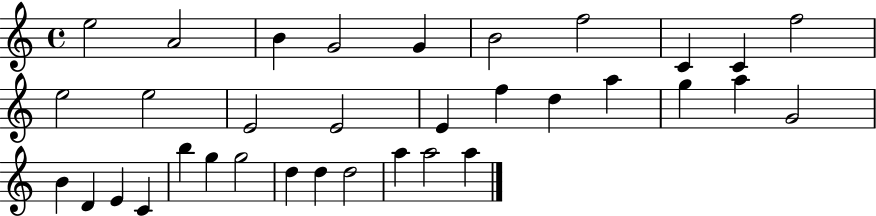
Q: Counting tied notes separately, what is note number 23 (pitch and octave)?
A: D4